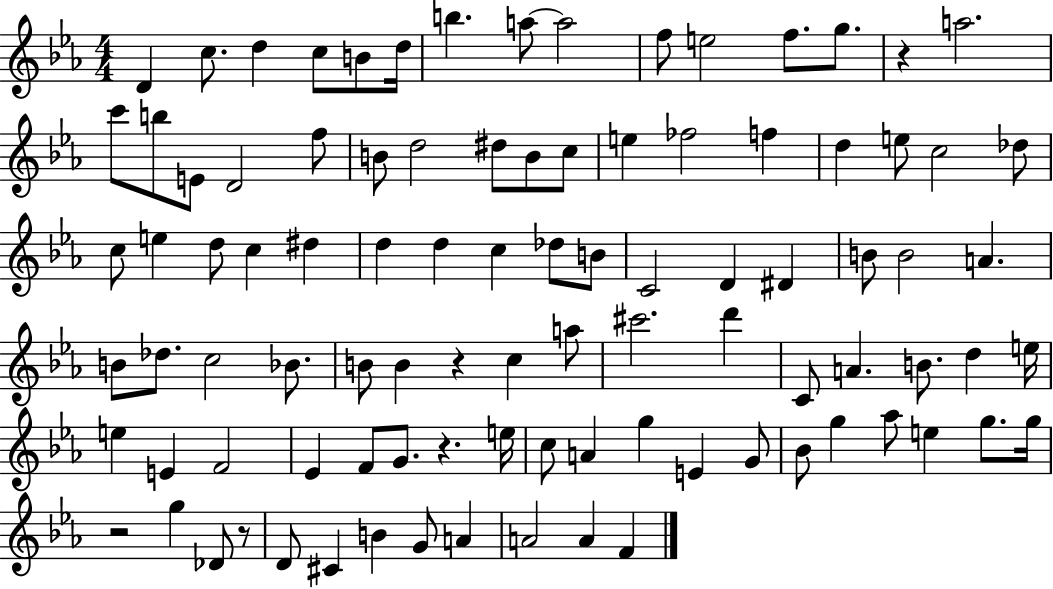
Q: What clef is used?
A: treble